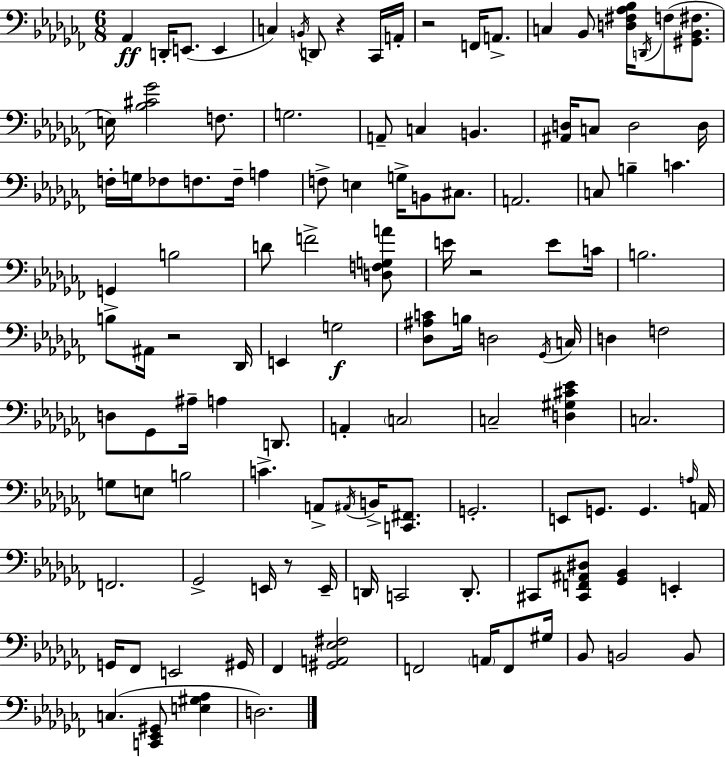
{
  \clef bass
  \numericTimeSignature
  \time 6/8
  \key aes \minor
  aes,4\ff d,16-. e,8.( e,4 | c4) \acciaccatura { b,16 } d,8 r4 ces,16 a,16-. | r2 f,16 a,8.-> | c4 bes,8 <d fis aes bes>16 \acciaccatura { d,16 } f8( <gis, bes, fis>8. | \break e16) <bes cis' ges'>2 f8. | g2. | a,8-- c4 b,4. | <ais, d>16 c8 d2 d16 | \break f16-. g16 fes8 f8. f16-- a4 | f8-> e4 g16-> b,8 cis8. | a,2. | c8 b4-- c'4. | \break g,4 b2 | d'8 f'2-> <d f g a'>8 | e'16 r2 e'8 c'16 | b2. | \break b8-> ais,16 r2 des,16 | e,4 g2\f | <des ais c'>8 b16 d2 \acciaccatura { ges,16 } c16 | d4 f2 | \break d8 ges,8 ais16-- a4 d,8. | a,4-. \parenthesize c2 | c2-- <d gis cis' ees'>4 | c2. | \break g8 e8 b2 | c'4.-> a,8-> \acciaccatura { ais,16 } b,16-> <c, fis,>8. | g,2.-. | e,8 g,8. g,4. \grace { a16 } a,16 | \break f,2. | ges,2-> e,16 r8 e,16-- | d,16 c,2 d,8.-. | cis,8 <cis, f, ais, dis>8 <ges, bes,>4 e,4-. | \break g,16 fes,8 e,2 gis,16 | fes,4 <gis, a, ees fis>2 | f,2 \parenthesize a,16 f,8 gis16 | bes,8 b,2 b,8 | \break c4.( <c, ees, gis,>8 <e gis aes>4 | d2.) | \bar "|."
}